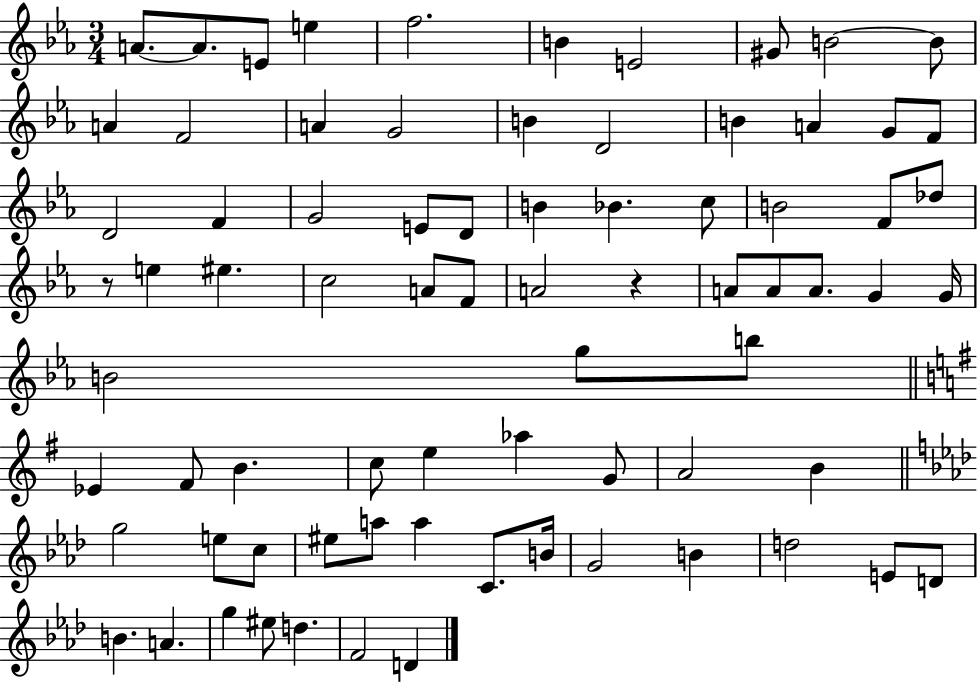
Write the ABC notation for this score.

X:1
T:
M:3/4
L:1/8
K:Eb
=A3/2- =A3/2 =E =e2 | f6 | =B2 =E4 | ^G =B4- =B |
=A2 F4 | =A2 G4 | =B2 D4 | =B2 =A2 G F |
D4 F2 | G4 =E D | =B2 _B3 c | =B4 F _d |
z =e2 ^e3 | c4 =A F | =A4 z2 | =A =A =A3/2 G2 G/2 |
=B4 g =b ||
K:G
_E2 F B3 | c e2 _a2 G | A4 B2 ||
K:Ab
g4 =e c | ^e =a =a2 C3/2 =B/2 | G4 =B2 | =d4 =E =D |
=B3 =A3 | g2 ^e =d3 | F4 =D2 |]